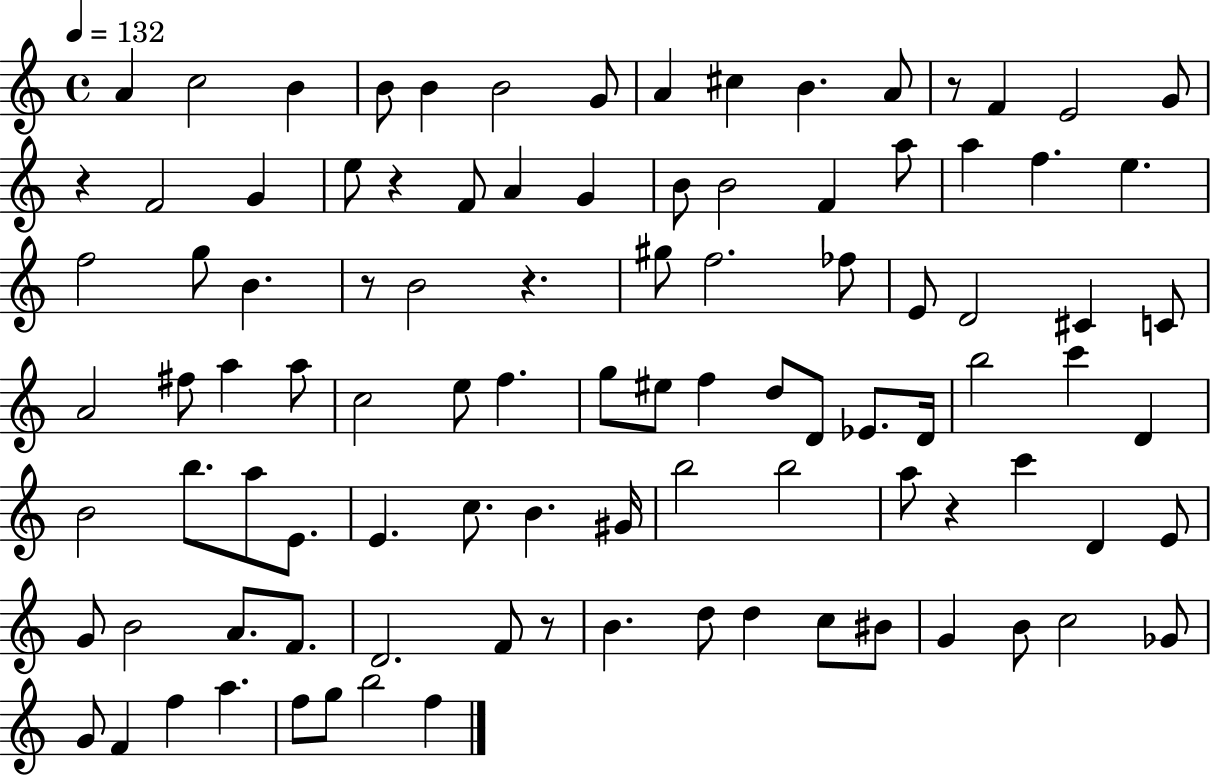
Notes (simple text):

A4/q C5/h B4/q B4/e B4/q B4/h G4/e A4/q C#5/q B4/q. A4/e R/e F4/q E4/h G4/e R/q F4/h G4/q E5/e R/q F4/e A4/q G4/q B4/e B4/h F4/q A5/e A5/q F5/q. E5/q. F5/h G5/e B4/q. R/e B4/h R/q. G#5/e F5/h. Fb5/e E4/e D4/h C#4/q C4/e A4/h F#5/e A5/q A5/e C5/h E5/e F5/q. G5/e E#5/e F5/q D5/e D4/e Eb4/e. D4/s B5/h C6/q D4/q B4/h B5/e. A5/e E4/e. E4/q. C5/e. B4/q. G#4/s B5/h B5/h A5/e R/q C6/q D4/q E4/e G4/e B4/h A4/e. F4/e. D4/h. F4/e R/e B4/q. D5/e D5/q C5/e B#4/e G4/q B4/e C5/h Gb4/e G4/e F4/q F5/q A5/q. F5/e G5/e B5/h F5/q